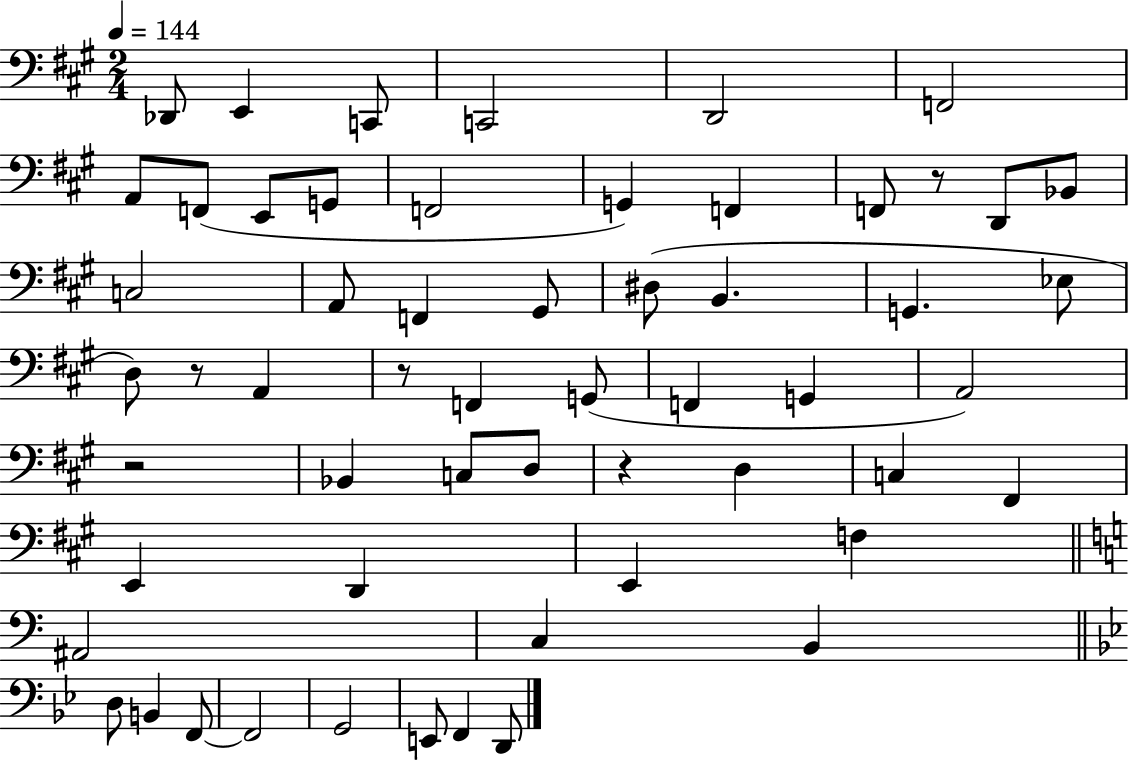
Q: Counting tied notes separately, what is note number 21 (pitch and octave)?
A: D#3